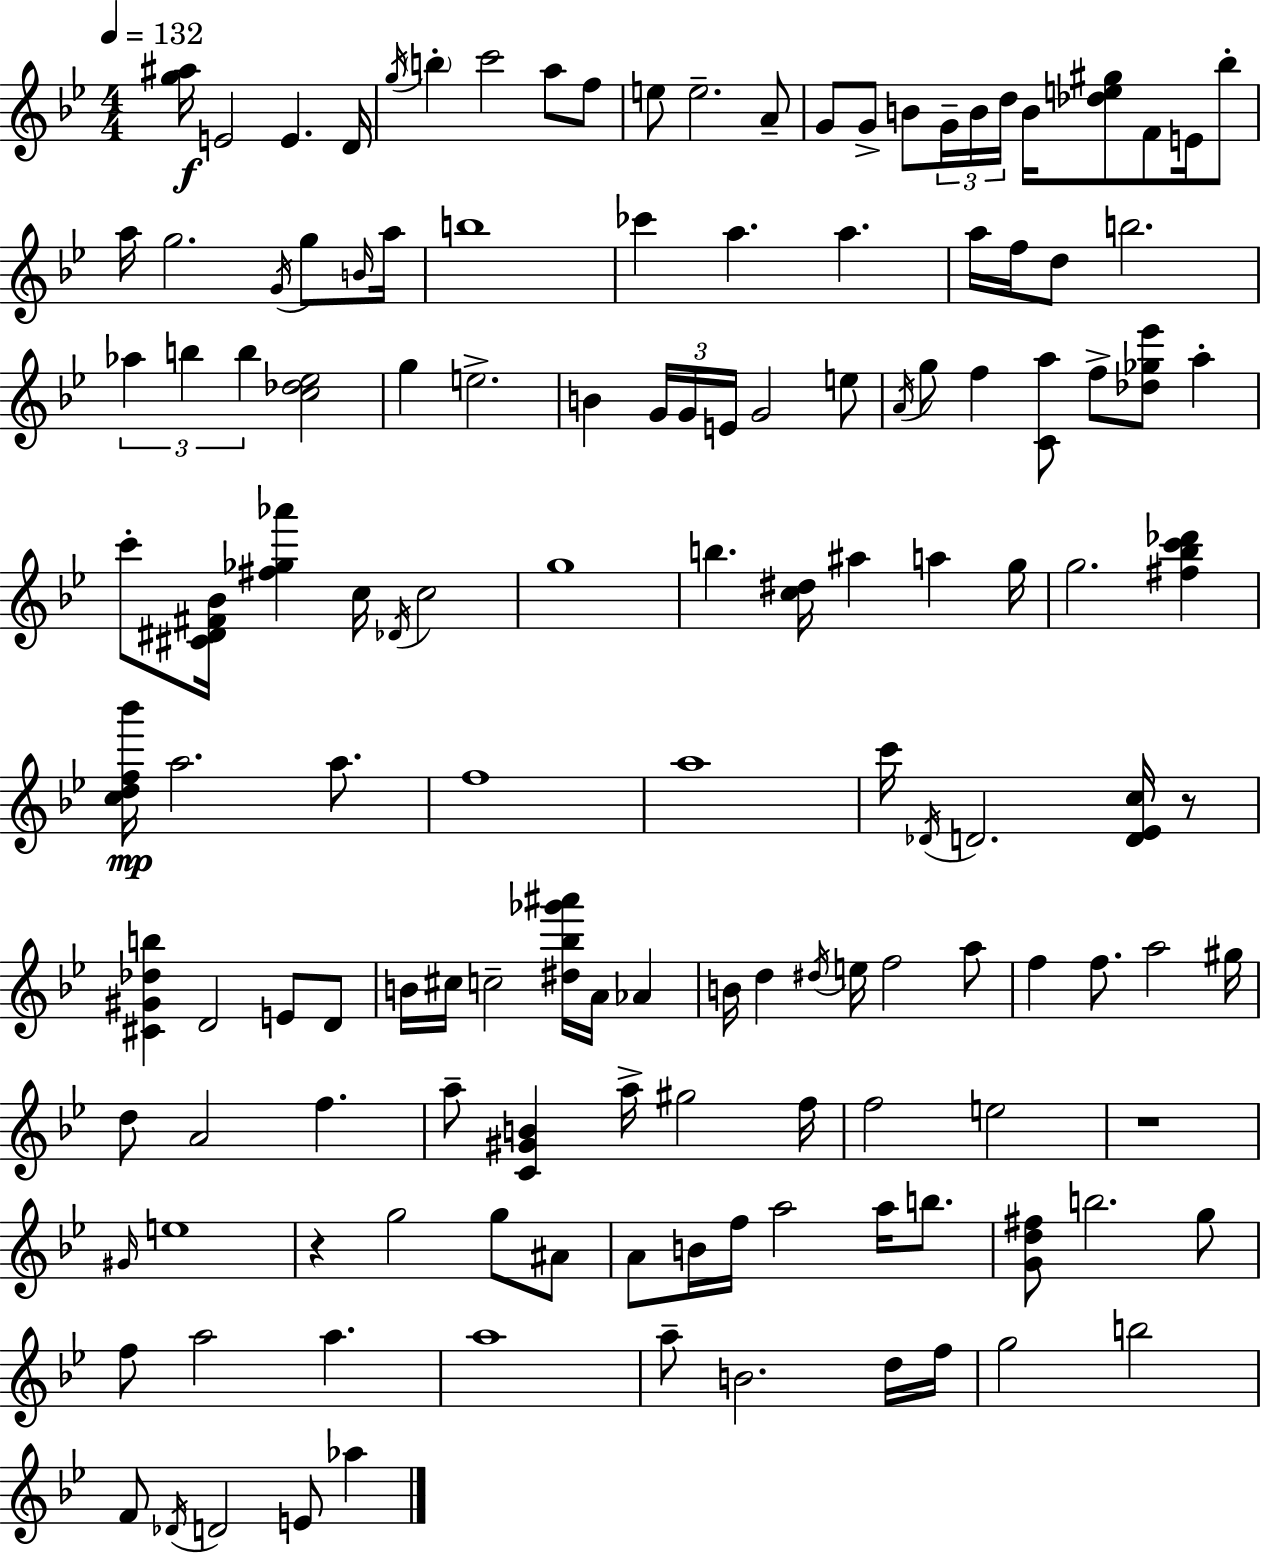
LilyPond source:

{
  \clef treble
  \numericTimeSignature
  \time 4/4
  \key g \minor
  \tempo 4 = 132
  <g'' ais''>16\f e'2 e'4. d'16 | \acciaccatura { g''16 } \parenthesize b''4-. c'''2 a''8 f''8 | e''8 e''2.-- a'8-- | g'8 g'8-> b'8 \tuplet 3/2 { g'16-- b'16 d''16 } b'16 <des'' e'' gis''>8 f'8 e'16 bes''8-. | \break a''16 g''2. \acciaccatura { g'16 } g''8 \grace { b'16 } a''16 | b''1 | ces'''4 a''4. a''4. | a''16 f''16 d''8 b''2. | \break \tuplet 3/2 { aes''4 b''4 b''4 } <c'' des'' ees''>2 | g''4 e''2.-> | b'4 \tuplet 3/2 { g'16 g'16 e'16 } g'2 e''8 | \acciaccatura { a'16 } g''8 f''4 <c' a''>8 f''8-> <des'' ges'' ees'''>8 a''4-. | \break c'''8-. <cis' dis' fis' bes'>16 <fis'' ges'' aes'''>4 c''16 \acciaccatura { des'16 } c''2 | g''1 | b''4. <c'' dis''>16 ais''4 a''4 g''16 | g''2. <fis'' bes'' c''' des'''>4 | \break <c'' d'' f'' bes'''>16\mp a''2. a''8. | f''1 | a''1 | c'''16 \acciaccatura { des'16 } d'2. <d' ees' c''>16 r8 | \break <cis' gis' des'' b''>4 d'2 e'8 d'8 | b'16 cis''16 c''2-- <dis'' bes'' ges''' ais'''>16 a'16 aes'4 | b'16 d''4 \acciaccatura { dis''16 } e''16 f''2 a''8 | f''4 f''8. a''2 gis''16 | \break d''8 a'2 f''4. | a''8-- <c' gis' b'>4 a''16-> gis''2 f''16 | f''2 e''2 | r1 | \break \grace { gis'16 } e''1 | r4 g''2 g''8 ais'8 | a'8 b'16 f''16 a''2 a''16 b''8. | <g' d'' fis''>8 b''2. g''8 | \break f''8 a''2 a''4. | a''1 | a''8-- b'2. d''16 f''16 | g''2 b''2 | \break f'8 \acciaccatura { des'16 } d'2 e'8 aes''4 | \bar "|."
}